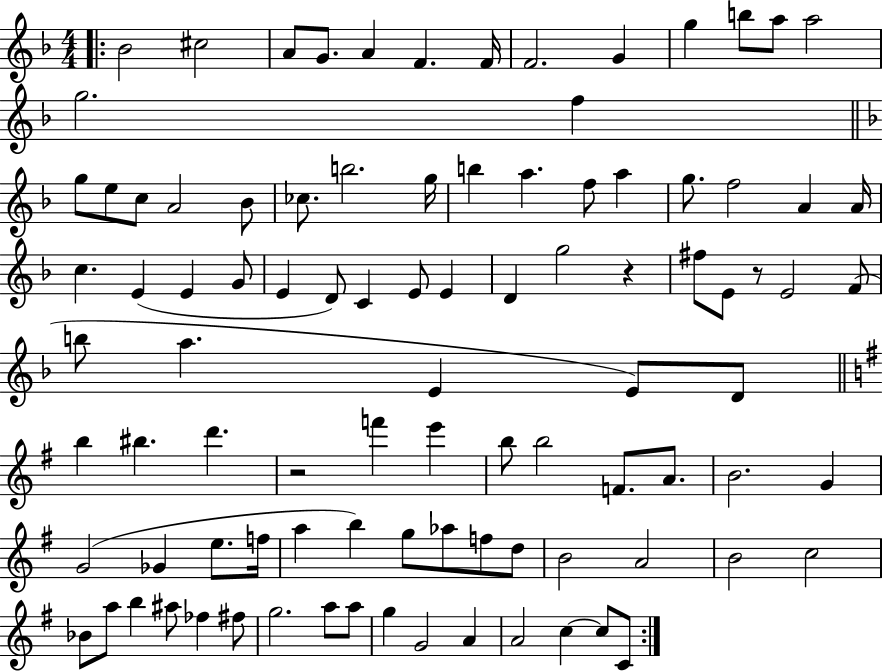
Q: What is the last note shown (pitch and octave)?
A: C4